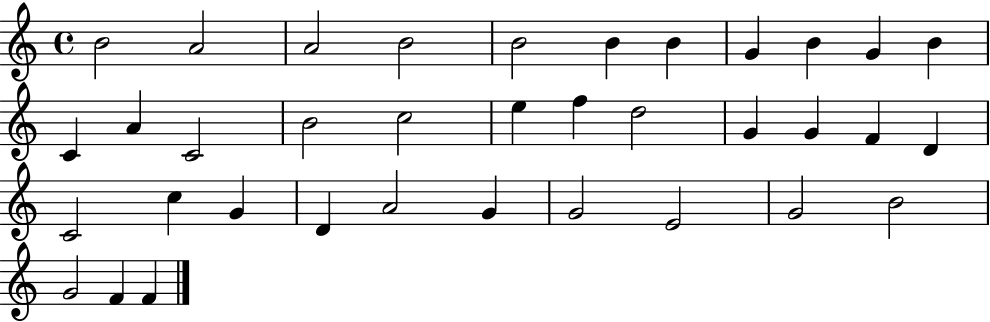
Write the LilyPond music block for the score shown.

{
  \clef treble
  \time 4/4
  \defaultTimeSignature
  \key c \major
  b'2 a'2 | a'2 b'2 | b'2 b'4 b'4 | g'4 b'4 g'4 b'4 | \break c'4 a'4 c'2 | b'2 c''2 | e''4 f''4 d''2 | g'4 g'4 f'4 d'4 | \break c'2 c''4 g'4 | d'4 a'2 g'4 | g'2 e'2 | g'2 b'2 | \break g'2 f'4 f'4 | \bar "|."
}